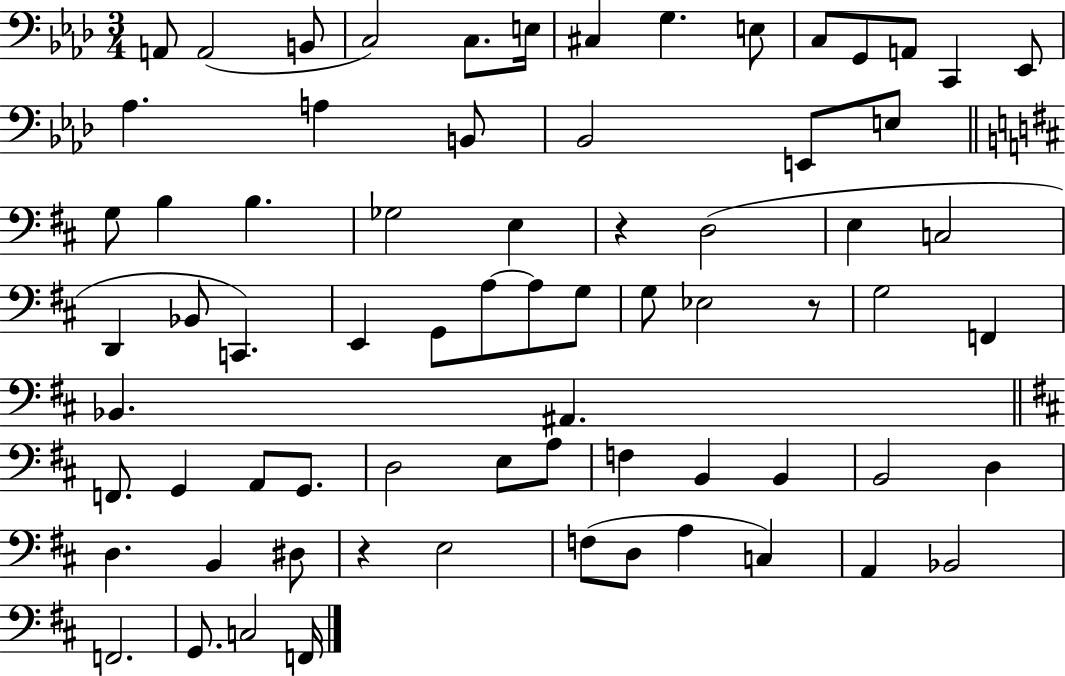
{
  \clef bass
  \numericTimeSignature
  \time 3/4
  \key aes \major
  a,8 a,2( b,8 | c2) c8. e16 | cis4 g4. e8 | c8 g,8 a,8 c,4 ees,8 | \break aes4. a4 b,8 | bes,2 e,8 e8 | \bar "||" \break \key d \major g8 b4 b4. | ges2 e4 | r4 d2( | e4 c2 | \break d,4 bes,8 c,4.) | e,4 g,8 a8~ a8 g8 | g8 ees2 r8 | g2 f,4 | \break bes,4. ais,4. | \bar "||" \break \key d \major f,8. g,4 a,8 g,8. | d2 e8 a8 | f4 b,4 b,4 | b,2 d4 | \break d4. b,4 dis8 | r4 e2 | f8( d8 a4 c4) | a,4 bes,2 | \break f,2. | g,8. c2 f,16 | \bar "|."
}